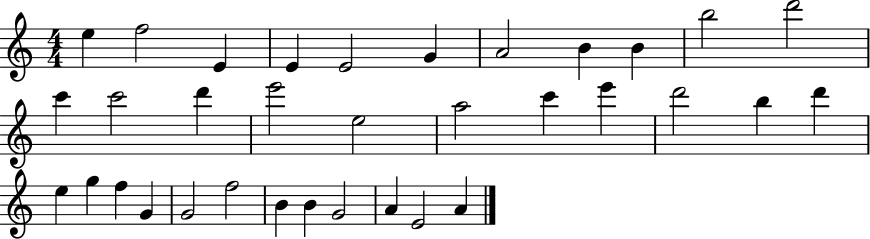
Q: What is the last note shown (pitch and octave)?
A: A4